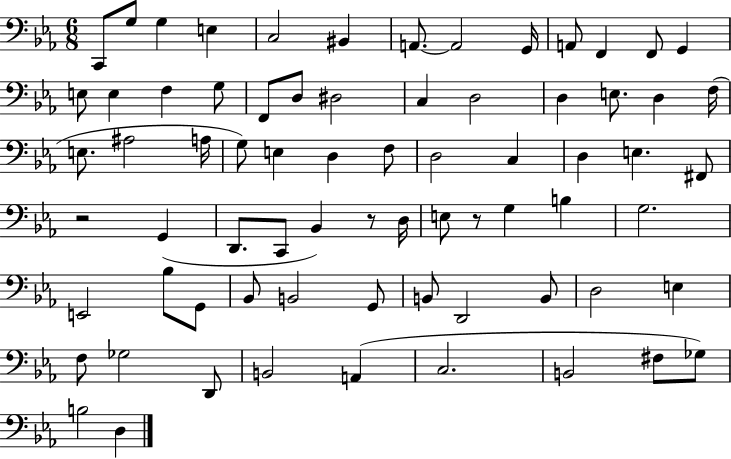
X:1
T:
M:6/8
L:1/8
K:Eb clef=bass
C,, G, G,2 =E,2 | C,4 ^B,,2 | =A,,3/2- =A,,4 G,,/2 | =A,, F,,2 F,, G,,2 |
=E, =E,2 F,2 G, | F,, D, ^D,4 | C,2 D,4 | D,2 =E,3/2 D,2 (F,/2 |
=E,3/2 ^A,4 =A,/2 | G,) =E,2 D,2 F, | D,4 C,2 | D,2 =E,3 ^F,, |
z4 (G,,2 | D,,3/2 C,, B,,2) z D,/2 | =E, z G,2 =B,2 | G,6 |
=E,,4 B, G,, | B,, =B,,4 G,, | =B,, D,,4 =B,, | D,4 =E,2 |
F, _G,4 D,, | =B,,4 (=A,,2 | C,6 | =B,,4 ^F, _G,) |
=B,4 D,2 |]